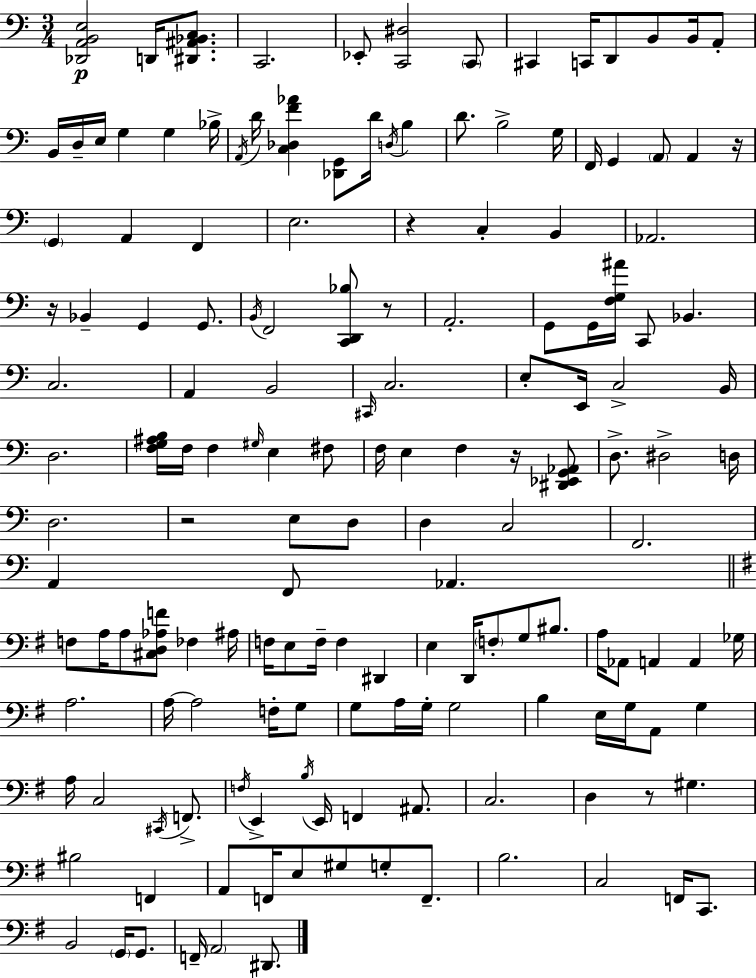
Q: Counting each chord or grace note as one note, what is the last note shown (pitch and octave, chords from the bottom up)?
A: D#2